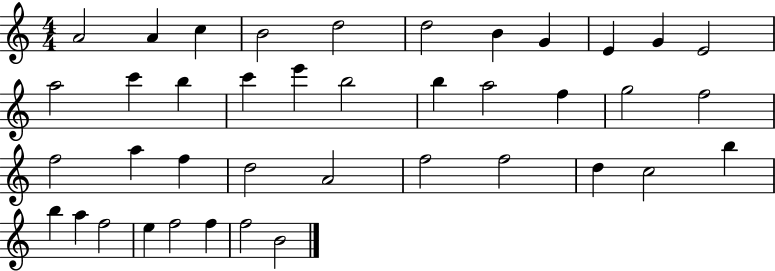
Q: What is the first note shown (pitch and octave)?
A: A4